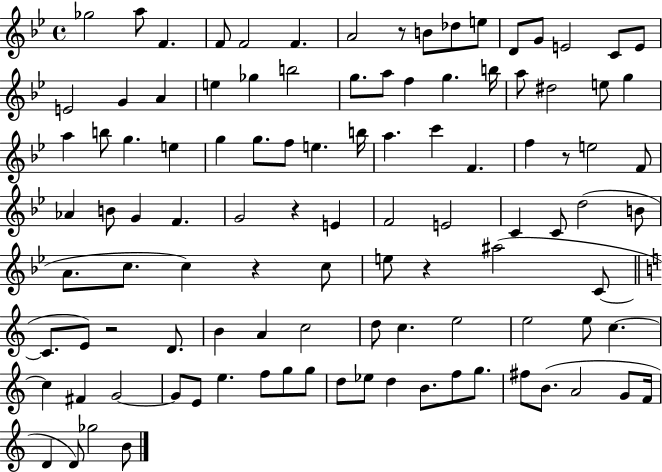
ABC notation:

X:1
T:
M:C
L:1/8
K:Bb
_g4 a F3 | F F4 F3 | A4 z =B _d =e | D G =E4 C =E |
=E4 G2 A2 | =e2 _g2 =b4 | g3/2 a f2 g3 =b/2 | a ^d4 =e g2 |
a2 =b g3 =e2 | g2 g3/2 f =e3 =b/2 | a3 c'2 F3 | f2 z =e4 F |
_A2 =B G2 F3 | G4 z2 =E2 | F4 =E4 | C2 C (d4 =B |
A3/2 c3/2 c2) z2 c | =e z2 (^a4 C- ||
K:C
C3/2 E) z4 D3/2 | B2 A2 c4 | d c3 e4 | e4 e c3- |
c2 ^F2 G4- | G E e3 f g g | d _e d2 B3/2 f g3/2 | ^f (B3/2 A4 G =F/2 |
D2 D) _g4 B |]